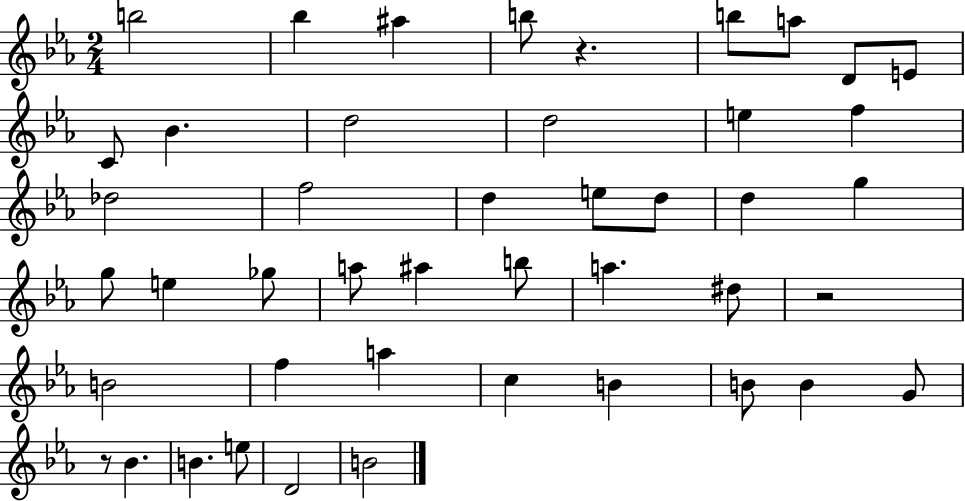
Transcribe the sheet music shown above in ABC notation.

X:1
T:
M:2/4
L:1/8
K:Eb
=b4 | b2 ^a2 | =b z3 | =b =a D =E |
C B3 | d4 | d4 | =e2 f2 |
_d4 | f4 | d2 =e d | d2 g2 |
g =e2 _g | =a ^a2 =b | =a3 ^d | z4 |
=B4 | f2 =a2 | c2 =B2 | =B =B2 G |
z B3 | =B3 =e | D4 | =B4 |]